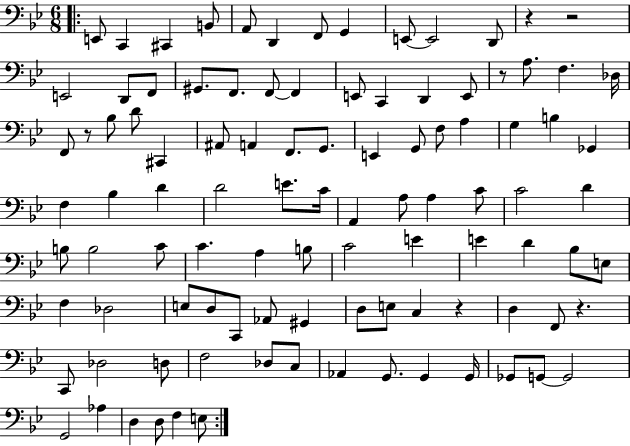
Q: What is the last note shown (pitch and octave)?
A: E3